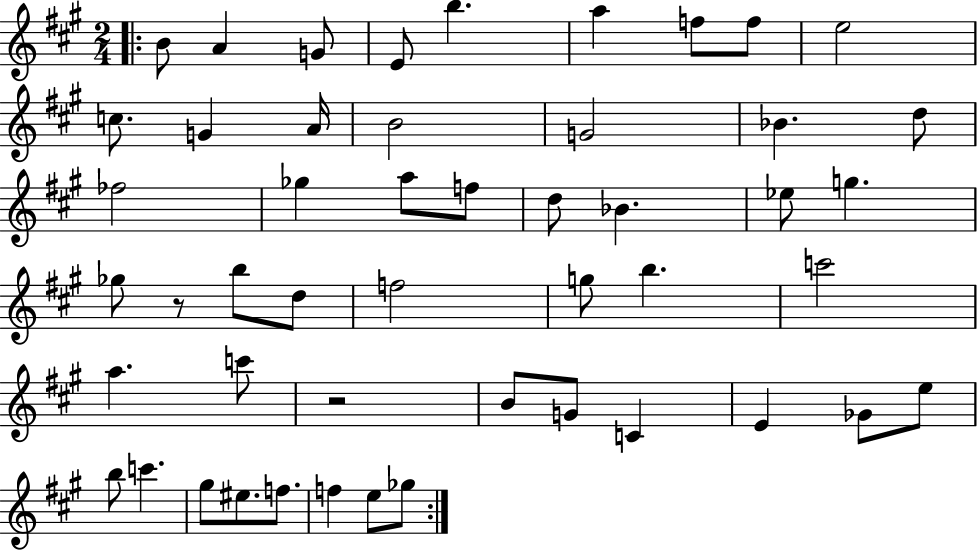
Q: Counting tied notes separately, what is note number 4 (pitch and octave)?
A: E4